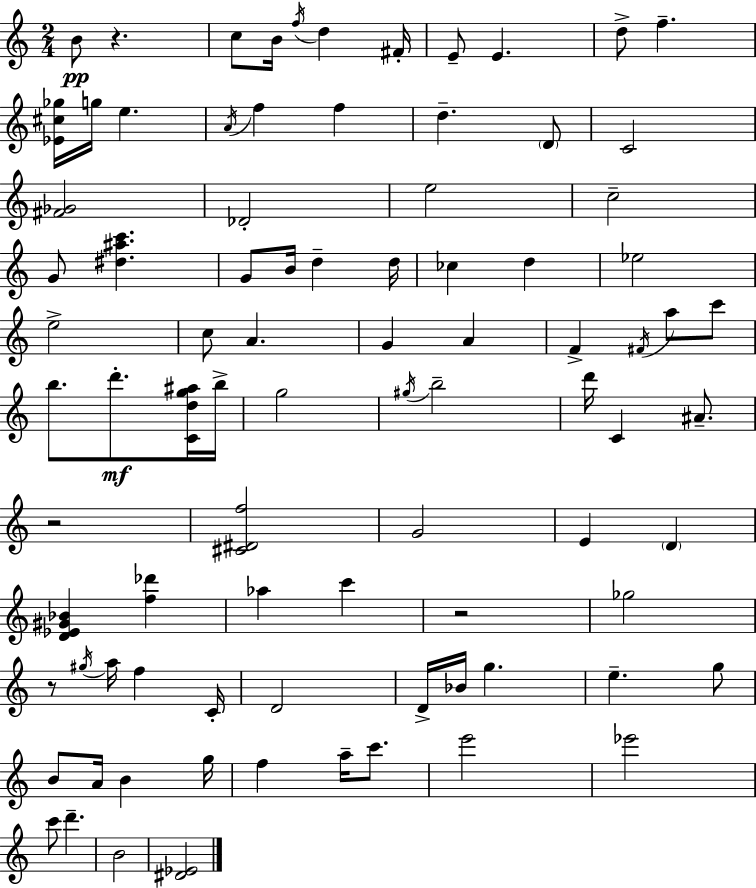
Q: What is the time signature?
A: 2/4